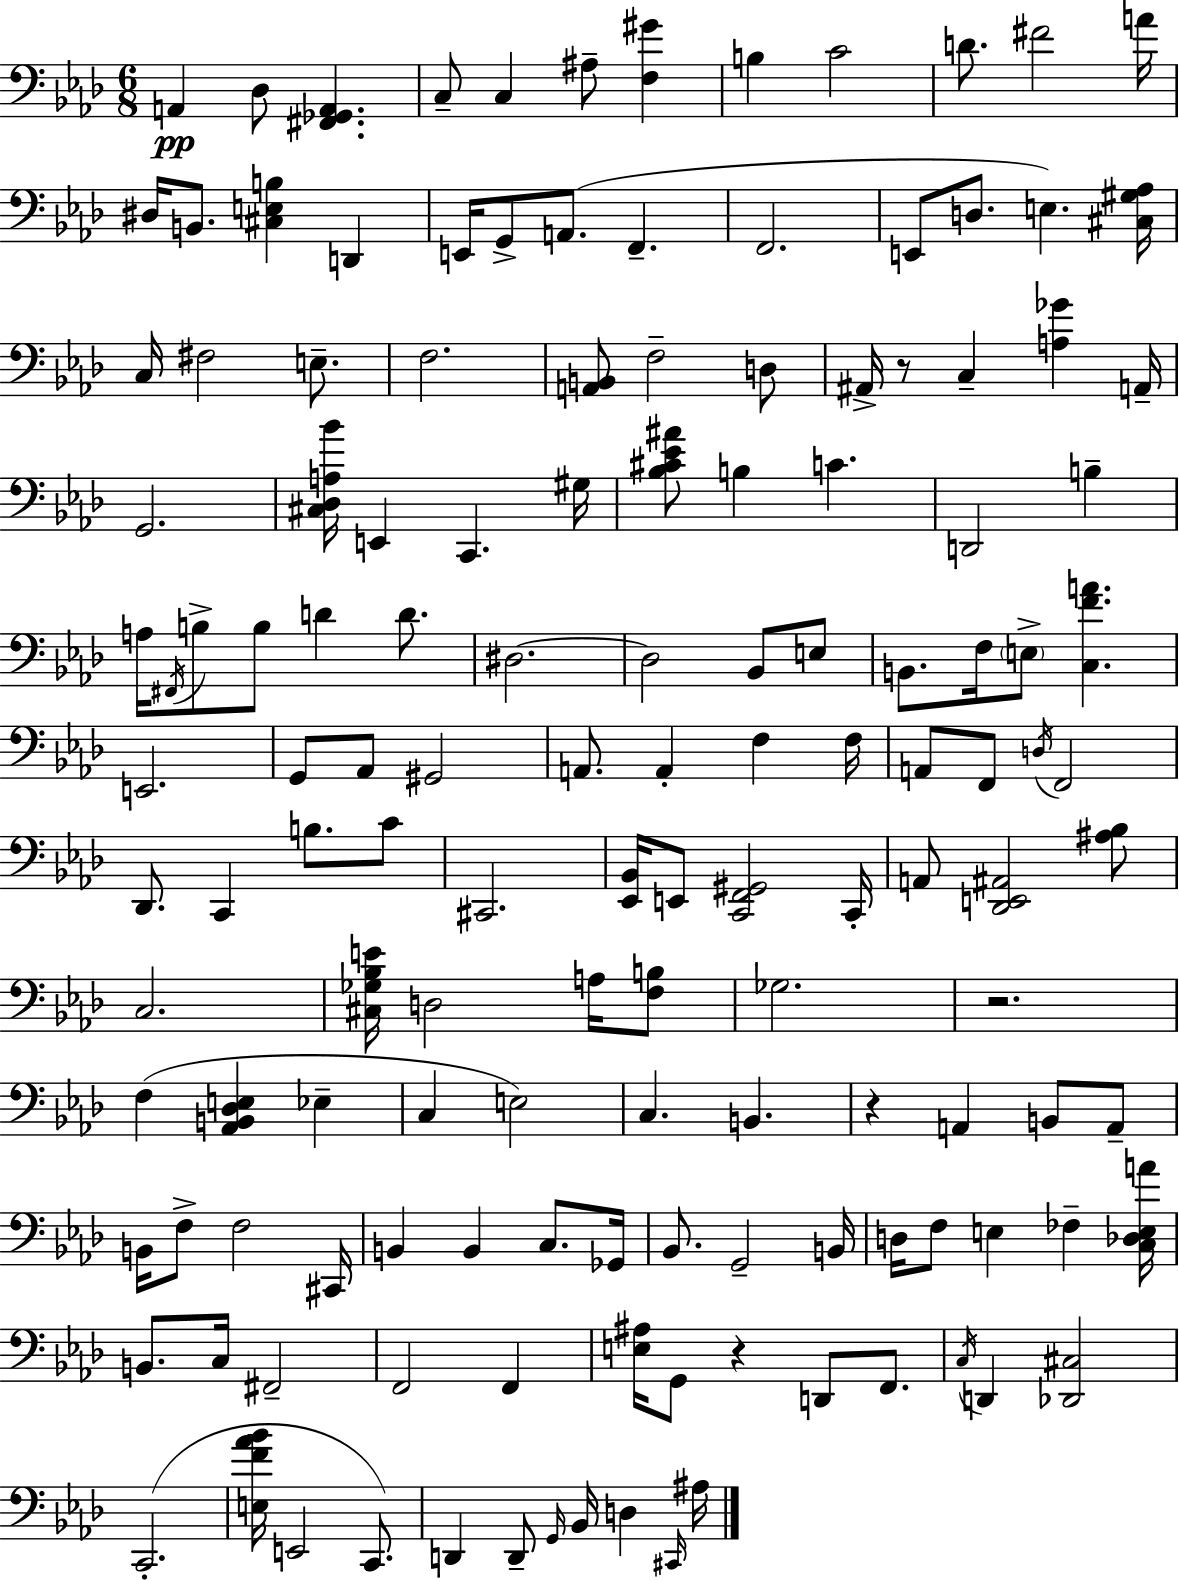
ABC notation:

X:1
T:
M:6/8
L:1/8
K:Fm clef=bass
!pp!=A,,2 D, [^F,,_G,,=A,,]3 | !tenuto!C, C,2 !tenuto!^A, [F,^G]2 | =B,2 C4 | =D3/2 ^F4 =A/2 |
^D,/2 =B,,3/2 [^C,=E,=B,]2 =D,,2 | =E,,/2 !accent!G,, (=A,,3/2 !tenuto!F,,3 | F,,6 | =E,, =D,3/2 =E,3) [^C,^G,A,]/2 |
C,/2 ^F,4 !tenuto!=E,3/2 | F,6 | [=A,,=B,,] !tenuto!F,4 =D, | !accent!^A,,/2 z !tenuto!C,2 [=A,_G]2 !tenuto!=A,,/2 |
G,,6 | [^C,D,=A,B]/2 =E,,2 =C,,3 ^G,/2 | [B,^CE^A] =B,2 =C3 | =D,,4 !tenuto!=B,2 |
=A,/2 {/^F,,/2} !accent!=B, =B, =D2 =D3/2 | ^D,6- | ^D,4 B,, =E, | =B,,3/2 F,/2 !accent!=E, [C,F=A]3 |
=E,,6 | G,, A,, ^G,,4 | =A,,3/2 .=A,,2 F,2 F,/2 | =A,, F,, {/=D,/2} F,,4 |
D,,3/2 C,,2 =B,3/2 C | ^C,,6 | [E,,B,,]/2 =E,, [C,,F,,^G,,]4 .C,,/2 | =A,, [D,,=E,,^A,,]4 [^A,B,] |
C,6 | [^C,_G,B,=E]/2 =D,4 =A,/2 [F,=B,] | _G,6 | z6 |
(F,2 [A,,=B,,D,=E,]2 !tenuto!_E,2 | C,2 =E,4) | C,3 =B,,3 | z2 =A,,2 =B,, !tenuto!=A,, |
=B,,/2 !accent!F, F,4 ^C,,/2 | =B,,2 =B,,2 C,3/2 _G,,/2 | B,,3/2 !tenuto!G,,4 =B,,/2 | =D,/2 F, =E,2 !tenuto!_F,2 [C,_D,=E,=A]/2 |
=B,,3/2 C,/2 !tenuto!^F,,4 | F,,4 F,,2 | [=E,^A,]/2 G,, z2 =D,, F,,3/2 | {/C,/2} =D,,2 [_D,,^C,]4 |
(.C,,6 | [=E,FAB]/2 =E,,4 C,,3/2) | =D,,2 !tenuto!=D,, {G,,/2} B,,/2 =D,2 {^C,,/2} ^A,/2 |]